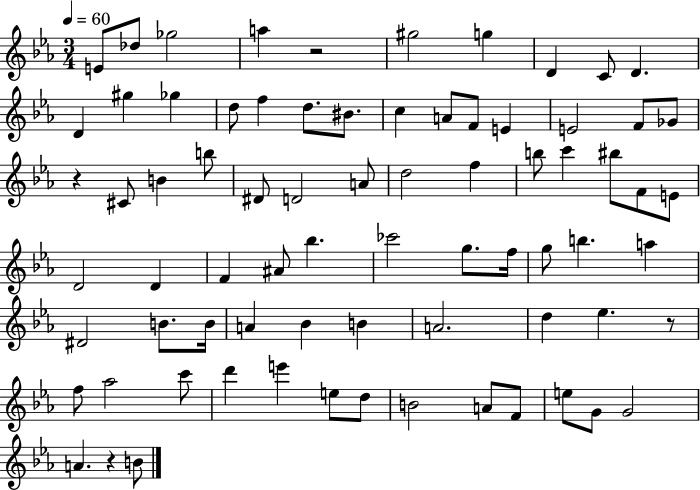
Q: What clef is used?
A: treble